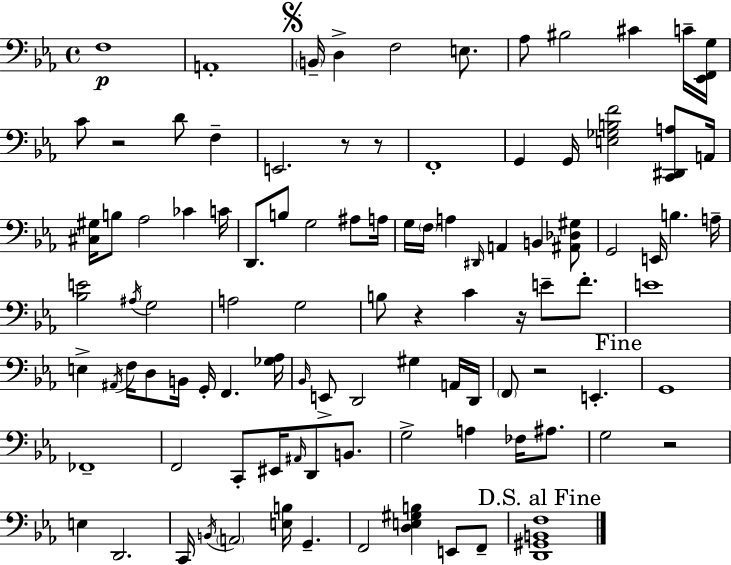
{
  \clef bass
  \time 4/4
  \defaultTimeSignature
  \key ees \major
  f1\p | a,1-. | \mark \markup { \musicglyph "scripts.segno" } \parenthesize b,16-- d4-> f2 e8. | aes8 bis2 cis'4 c'16-- <ees, f, g>16 | \break c'8 r2 d'8 f4-- | e,2. r8 r8 | f,1-. | g,4 g,16 <e ges b f'>2 <c, dis, a>8 a,16 | \break <cis gis>16 b8 aes2 ces'4 c'16 | d,8. b8 g2 ais8 a16 | g16 \parenthesize f16 a4 \grace { dis,16 } a,4 b,4 <ais, des gis>8 | g,2 e,16 b4. a16-- | \break <bes e'>2 \acciaccatura { ais16 } g2 | a2 g2 | b8 r4 c'4 r16 e'8-- f'8.-. | e'1 | \break e4-> \acciaccatura { ais,16 } f16 d8 b,16 g,16-. f,4. <ges aes>16 | \grace { bes,16 } e,8-> d,2 gis4 a,16 d,16 | \parenthesize f,8 r2 e,4.-. | \once \override Score.RehearsalMark.break-visibility = #begin-of-line-invisible \once \override Score.RehearsalMark.self-alignment-X = #RIGHT \mark "Fine" g,1 | \break fes,1-- | f,2 c,8-. eis,16 \grace { ais,16 } d,8 b,8. | g2-> a4 fes16 ais8. | g2 r2 | \break e4 d,2. | c,16 \acciaccatura { b,16 } \parenthesize a,2 <e b>16 g,4.-- | f,2 <d e gis b>4 e,8 f,8-- | <d, gis, b, f>1 | \break \once \override Score.RehearsalMark.break-visibility = #begin-of-line-invisible \once \override Score.RehearsalMark.self-alignment-X = #RIGHT \mark "D.S. al Fine" \bar "|."
}